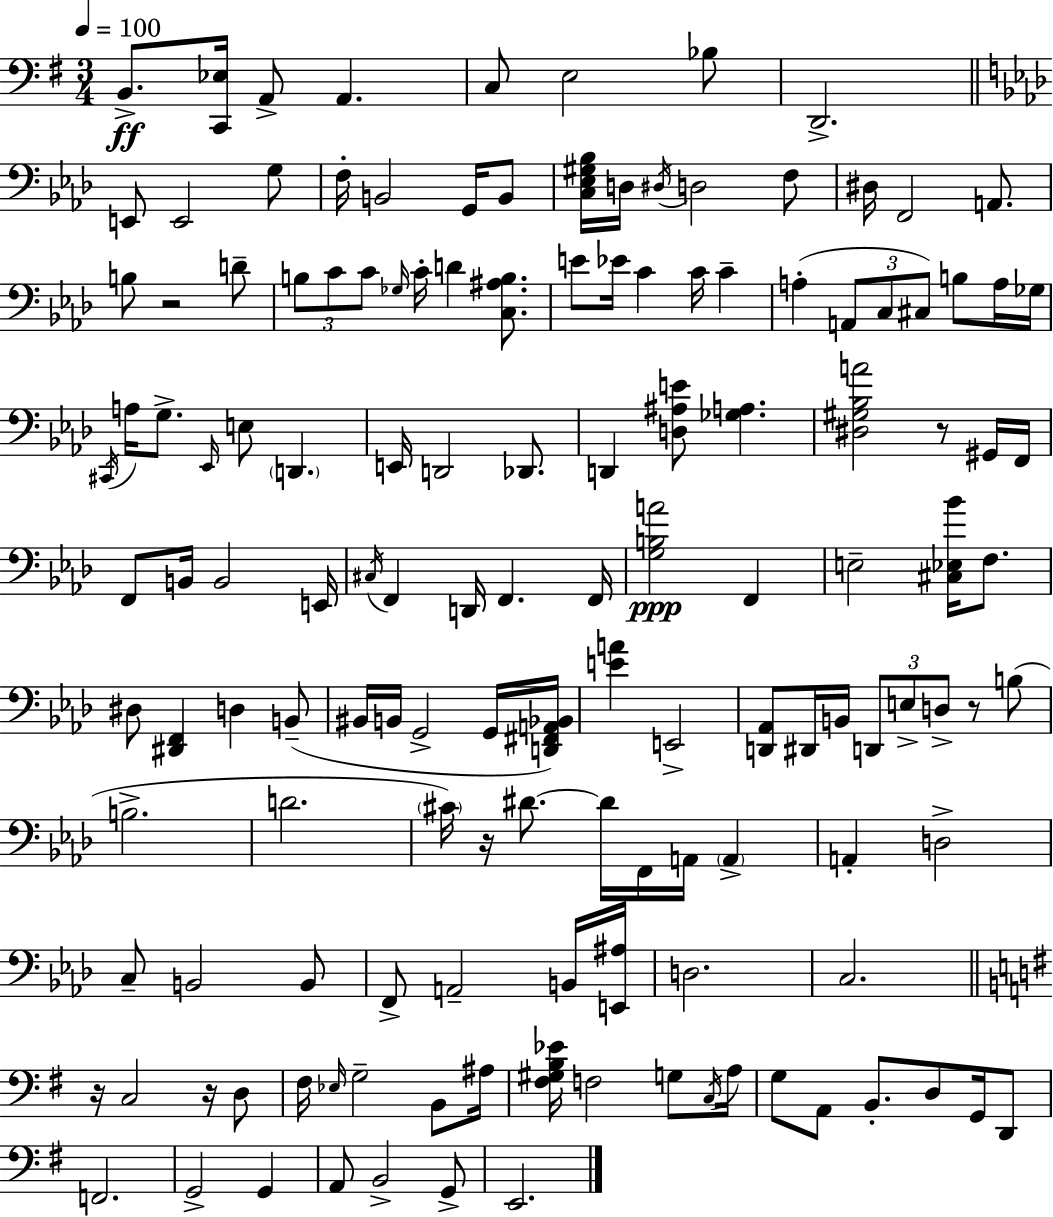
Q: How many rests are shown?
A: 6